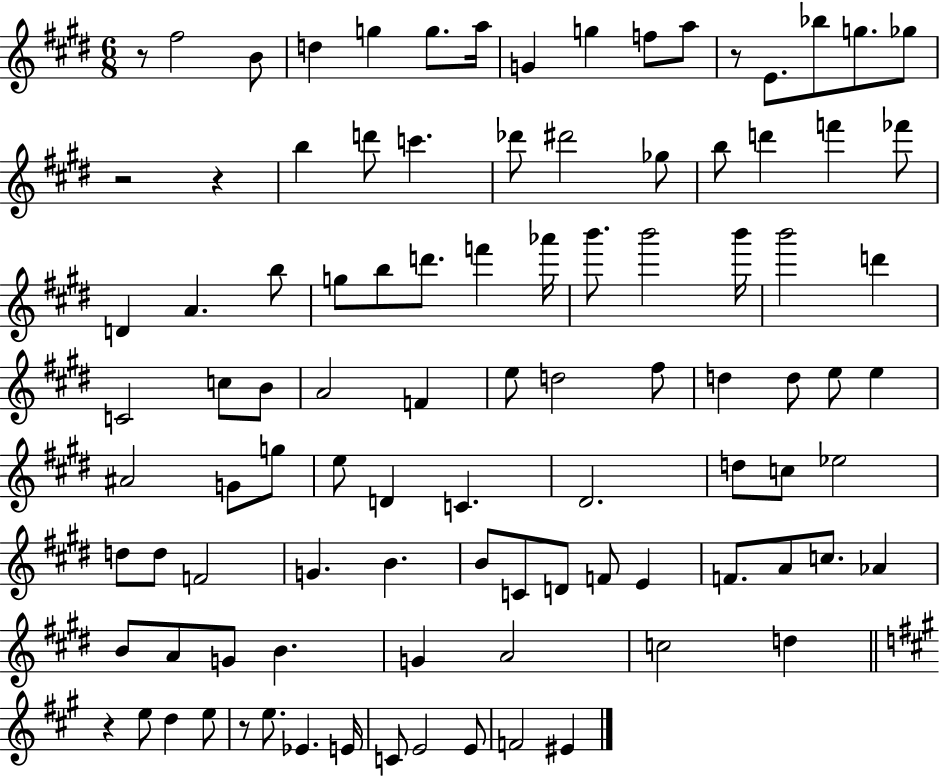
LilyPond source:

{
  \clef treble
  \numericTimeSignature
  \time 6/8
  \key e \major
  r8 fis''2 b'8 | d''4 g''4 g''8. a''16 | g'4 g''4 f''8 a''8 | r8 e'8. bes''8 g''8. ges''8 | \break r2 r4 | b''4 d'''8 c'''4. | des'''8 dis'''2 ges''8 | b''8 d'''4 f'''4 fes'''8 | \break d'4 a'4. b''8 | g''8 b''8 d'''8. f'''4 aes'''16 | b'''8. b'''2 b'''16 | b'''2 d'''4 | \break c'2 c''8 b'8 | a'2 f'4 | e''8 d''2 fis''8 | d''4 d''8 e''8 e''4 | \break ais'2 g'8 g''8 | e''8 d'4 c'4. | dis'2. | d''8 c''8 ees''2 | \break d''8 d''8 f'2 | g'4. b'4. | b'8 c'8 d'8 f'8 e'4 | f'8. a'8 c''8. aes'4 | \break b'8 a'8 g'8 b'4. | g'4 a'2 | c''2 d''4 | \bar "||" \break \key a \major r4 e''8 d''4 e''8 | r8 e''8. ees'4. e'16 | c'8 e'2 e'8 | f'2 eis'4 | \break \bar "|."
}